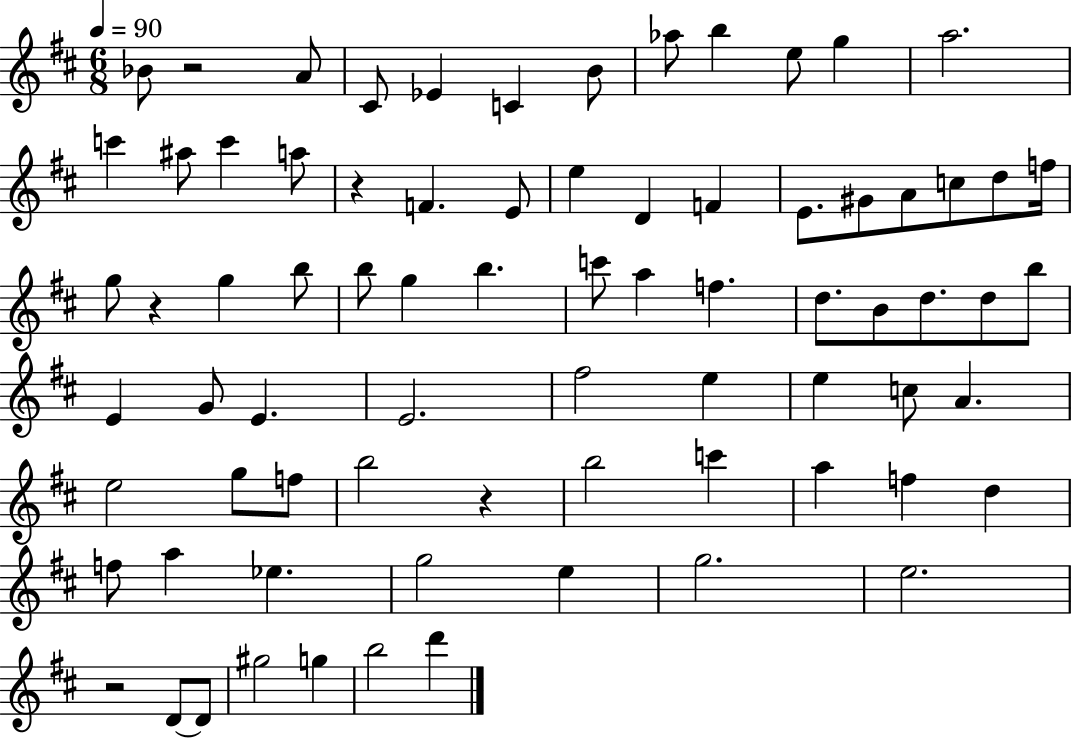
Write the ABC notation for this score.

X:1
T:
M:6/8
L:1/8
Q:1/4=90
K:D
_B z4 A | C _E2 =C2 B | _a b2 e g2 | a6 |
=c'2 ^a =c'2 =a | z2 =F3 E | e2 D2 =F2 | E3/2 ^G A =c d =f/2 |
g z2 g2 b | b g2 b3 | =c' a2 =f3 | d3/2 B d3/2 d b |
E2 G E3 | E6 | f4 e2 | e2 =c A3 |
e4 g =f | b4 z2 | b4 =c'2 | a2 =f2 d2 |
=f a2 _e3 | g4 e2 | g6 | e6 |
z4 D- D | ^g4 =g2 | b4 d'2 |]